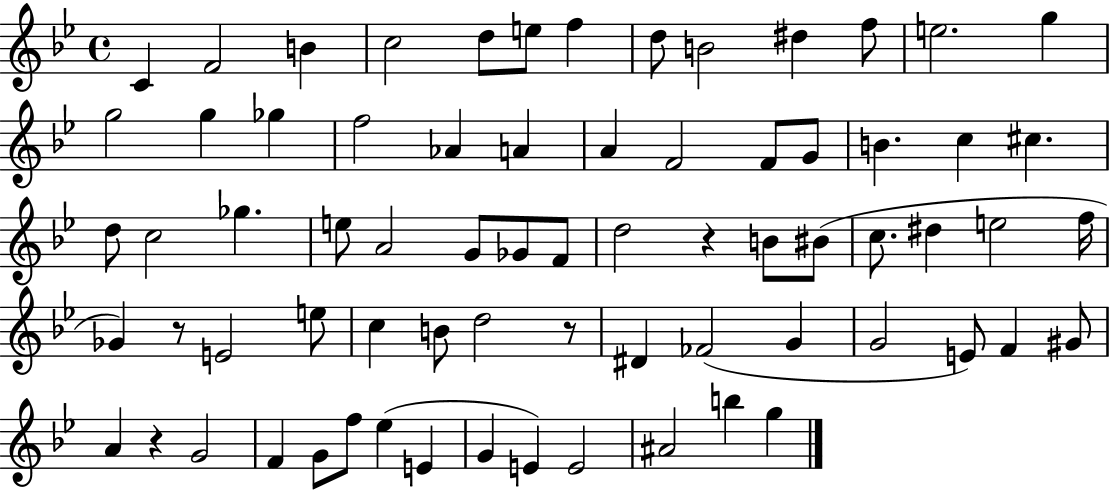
C4/q F4/h B4/q C5/h D5/e E5/e F5/q D5/e B4/h D#5/q F5/e E5/h. G5/q G5/h G5/q Gb5/q F5/h Ab4/q A4/q A4/q F4/h F4/e G4/e B4/q. C5/q C#5/q. D5/e C5/h Gb5/q. E5/e A4/h G4/e Gb4/e F4/e D5/h R/q B4/e B#4/e C5/e. D#5/q E5/h F5/s Gb4/q R/e E4/h E5/e C5/q B4/e D5/h R/e D#4/q Fb4/h G4/q G4/h E4/e F4/q G#4/e A4/q R/q G4/h F4/q G4/e F5/e Eb5/q E4/q G4/q E4/q E4/h A#4/h B5/q G5/q